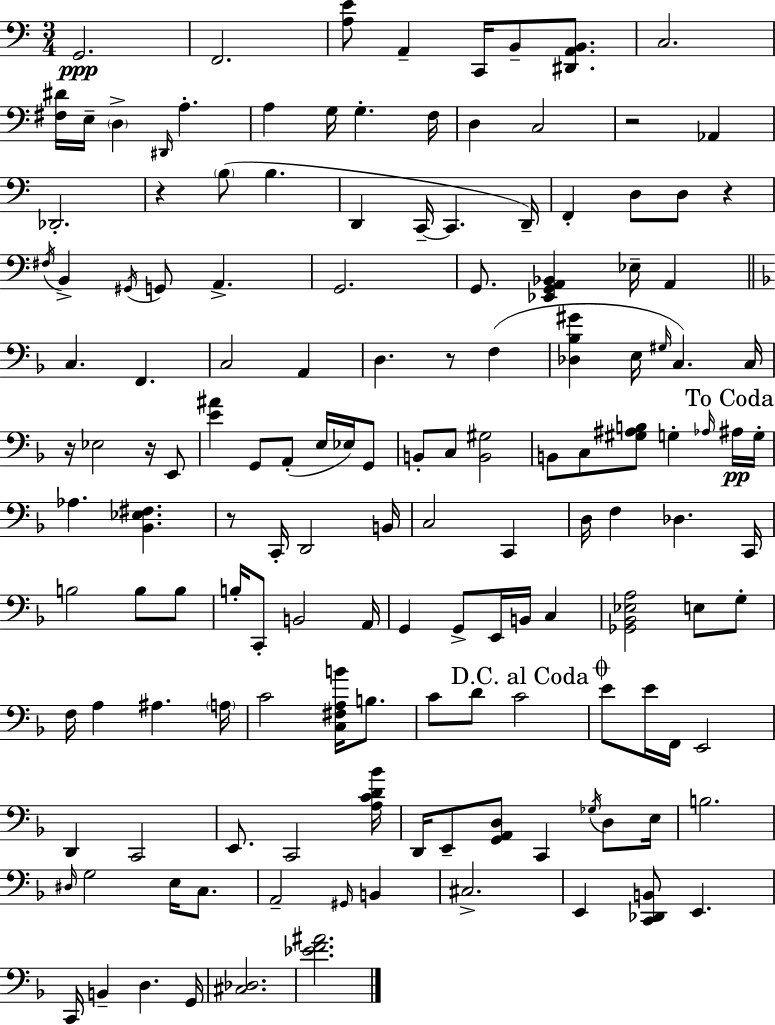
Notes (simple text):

G2/h. F2/h. [A3,E4]/e A2/q C2/s B2/e [D#2,A2,B2]/e. C3/h. [F#3,D#4]/s E3/s D3/q {D#2/s} A3/q. A3/q G3/s G3/q. F3/s D3/q C3/h R/h Ab2/q Db2/h. R/q B3/e B3/q. D2/q C2/s C2/q. D2/s F2/q D3/e D3/e R/q {F#3/s} B2/q {G#2/s} G2/e A2/q. G2/h. G2/e. [Eb2,G2,A2,Bb2]/q Eb3/s A2/q C3/q. F2/q. C3/h A2/q D3/q. R/e F3/q [Db3,Bb3,G#4]/q E3/s {G#3/s} C3/q. C3/s R/s Eb3/h R/s E2/e [E4,A#4]/q G2/e A2/e E3/s Eb3/s G2/e B2/e C3/e [B2,G#3]/h B2/e C3/e [G#3,A#3,B3]/e G3/q {Ab3/s} A#3/s G3/s Ab3/q. [Bb2,Eb3,F#3]/q. R/e C2/s D2/h B2/s C3/h C2/q D3/s F3/q Db3/q. C2/s B3/h B3/e B3/e B3/s C2/e B2/h A2/s G2/q G2/e E2/s B2/s C3/q [Gb2,Bb2,Eb3,A3]/h E3/e G3/e F3/s A3/q A#3/q. A3/s C4/h [C3,F#3,A3,B4]/s B3/e. C4/e D4/e C4/h E4/e E4/s F2/s E2/h D2/q C2/h E2/e. C2/h [A3,C4,D4,Bb4]/s D2/s E2/e [G2,A2,D3]/e C2/q {Gb3/s} D3/e E3/s B3/h. {D#3/s} G3/h E3/s C3/e. A2/h {G#2/s} B2/q C#3/h. E2/q [C2,Db2,B2]/e E2/q. C2/s B2/q D3/q. G2/s [C#3,Db3]/h. [Eb4,F4,A#4]/h.